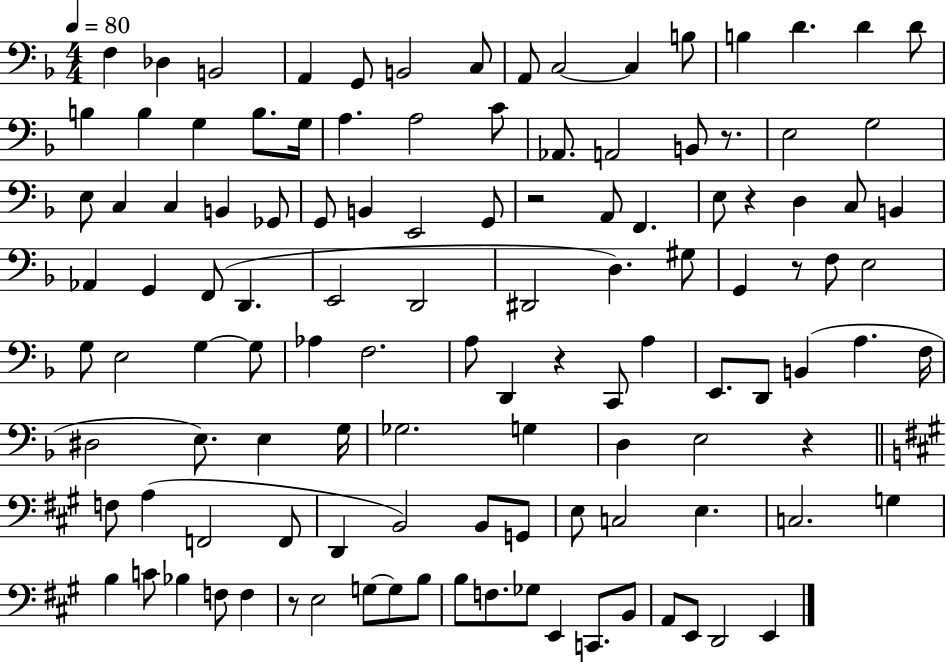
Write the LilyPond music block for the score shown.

{
  \clef bass
  \numericTimeSignature
  \time 4/4
  \key f \major
  \tempo 4 = 80
  f4 des4 b,2 | a,4 g,8 b,2 c8 | a,8 c2~ c4 b8 | b4 d'4. d'4 d'8 | \break b4 b4 g4 b8. g16 | a4. a2 c'8 | aes,8. a,2 b,8 r8. | e2 g2 | \break e8 c4 c4 b,4 ges,8 | g,8 b,4 e,2 g,8 | r2 a,8 f,4. | e8 r4 d4 c8 b,4 | \break aes,4 g,4 f,8( d,4. | e,2 d,2 | dis,2 d4.) gis8 | g,4 r8 f8 e2 | \break g8 e2 g4~ g8 | aes4 f2. | a8 d,4 r4 c,8 a4 | e,8. d,8 b,4( a4. f16 | \break dis2 e8.) e4 g16 | ges2. g4 | d4 e2 r4 | \bar "||" \break \key a \major f8 a4( f,2 f,8 | d,4 b,2) b,8 g,8 | e8 c2 e4. | c2. g4 | \break b4 c'8 bes4 f8 f4 | r8 e2 g8~ g8 b8 | b8 f8. ges8 e,4 c,8. b,8 | a,8 e,8 d,2 e,4 | \break \bar "|."
}